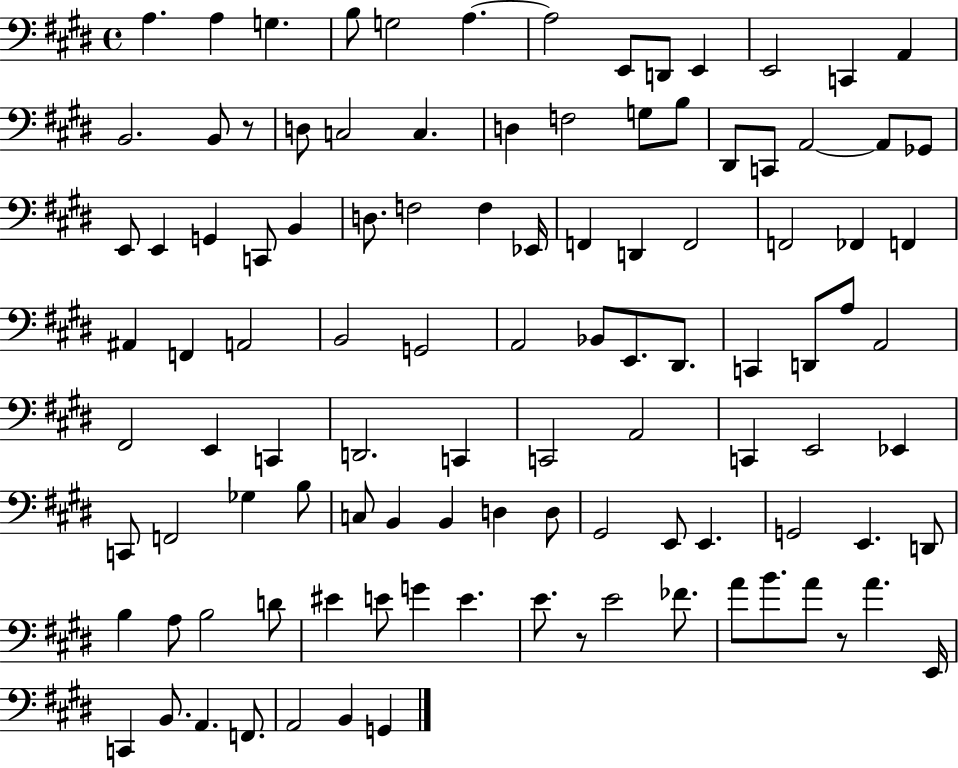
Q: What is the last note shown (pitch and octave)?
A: G2